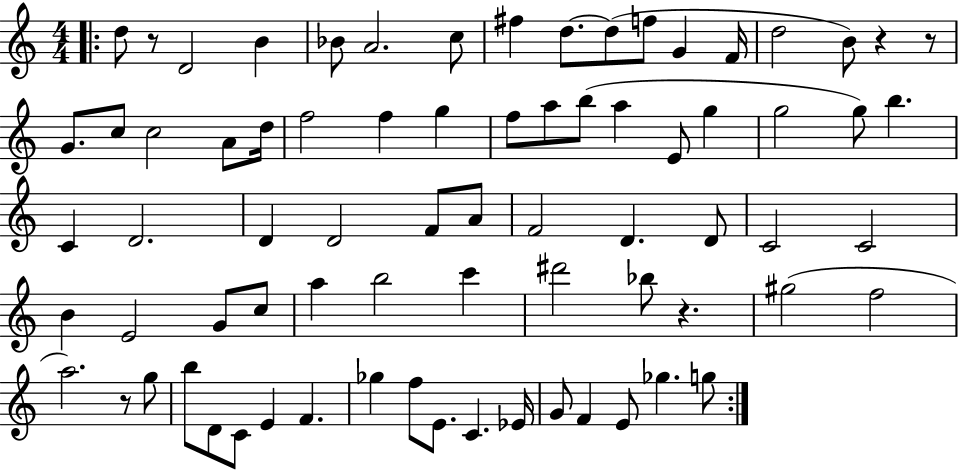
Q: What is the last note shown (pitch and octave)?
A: G5